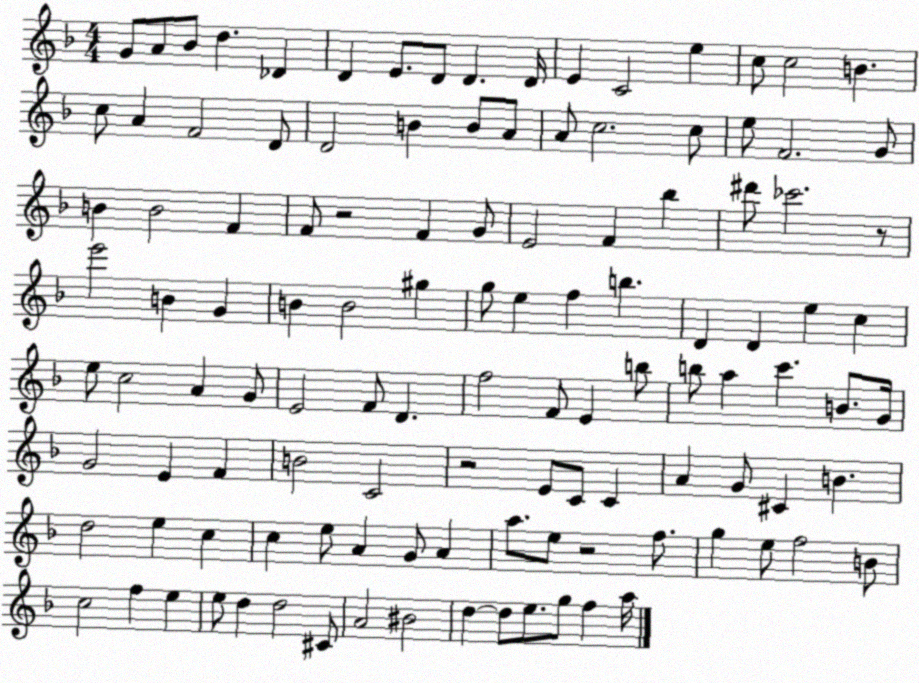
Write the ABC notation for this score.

X:1
T:
M:4/4
L:1/8
K:F
G A B d3 _D2 | D2 E3/2 D D3 D/2 | E2 C4 e2 | c c4 =B3 |
c A2 F4 D | D4 =B2 =B A | A c6 c | e F6 G |
=B2 =B4 F2 | F z4 F2 G | E4 F2 b2 | ^d' _c'6 z |
e'4 =B2 G2 | =B2 =B4 ^g2 | g e2 f2 =b3 | D2 D2 e2 c2 |
e c4 A2 G | E4 F D3 | f4 F E2 =b | =b a2 c'3 =B3/2 G/2 |
G4 E2 F2 | =B4 C4 | z4 E C C2 | A2 G ^C2 =B3 |
d4 e2 c2 | c2 e A2 G A2 | a3/2 e z4 f3/2 | g2 e f4 =B |
c4 f2 e2 | e d2 d4 ^C | A4 ^B4 | d2- d e3/2 g f2 a/2 |]